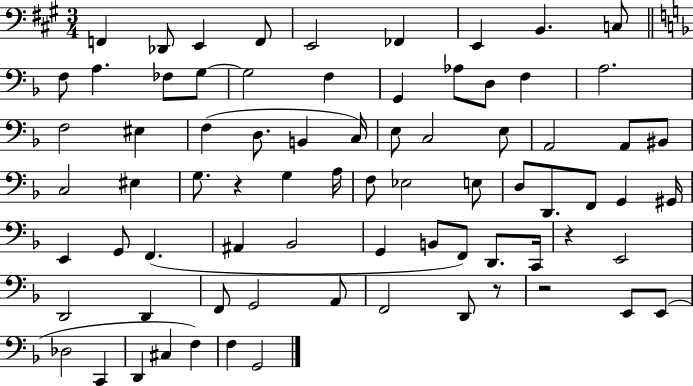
X:1
T:
M:3/4
L:1/8
K:A clef=bass
=F,,2 _D,, E,,2 =F,, | E,,4 _F,,2 | E,,2 B,,3 =C, ||
K:F clef=bass
F, A,3 _F, G,- | G,4 F,2 | G,,2 _A, D, F,2 | A,6 |
F,4 ^E,2 | (F,2 D,3/2 =B,,2 C,/2) | E, C,4 E, | A,,4 A,, ^B,, |
C,4 ^E,2 | G,3/2 z2 G,2 A,/2 | F, _E,4 =E, | D, D,,3/2 F,, G,,2 ^G,,/2 |
E,,2 G,, (F,,3 | ^A,,2 B,,4 | G,,2 =B,, F,,) D,,3/2 C,,/2 | z2 E,,4 |
D,,4 D,,2 | F,, G,,4 A,, | F,,4 D,, z | z4 E,, (E,, |
_D,4 C,,2 | D,,2 ^C,2 F,2) | F,2 G,,4 |]